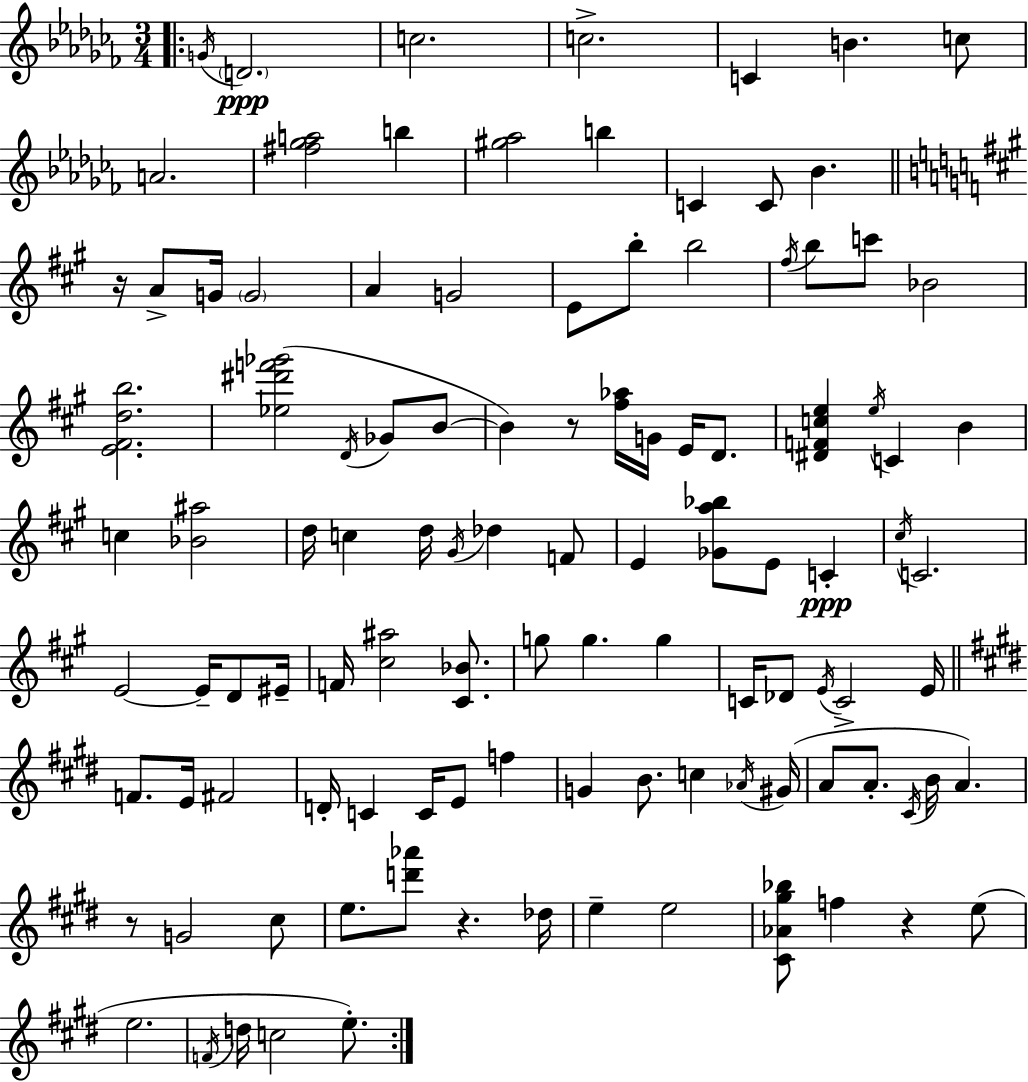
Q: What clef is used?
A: treble